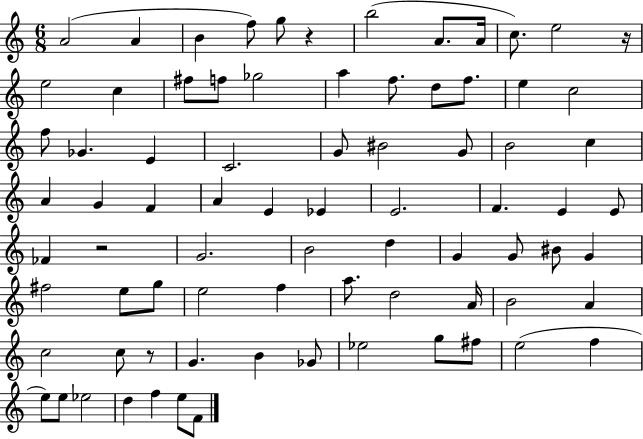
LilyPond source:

{
  \clef treble
  \numericTimeSignature
  \time 6/8
  \key c \major
  a'2( a'4 | b'4 f''8) g''8 r4 | b''2( a'8. a'16 | c''8.) e''2 r16 | \break e''2 c''4 | fis''8 f''8 ges''2 | a''4 f''8. d''8 f''8. | e''4 c''2 | \break f''8 ges'4. e'4 | c'2. | g'8 bis'2 g'8 | b'2 c''4 | \break a'4 g'4 f'4 | a'4 e'4 ees'4 | e'2. | f'4. e'4 e'8 | \break fes'4 r2 | g'2. | b'2 d''4 | g'4 g'8 bis'8 g'4 | \break fis''2 e''8 g''8 | e''2 f''4 | a''8. d''2 a'16 | b'2 a'4 | \break c''2 c''8 r8 | g'4. b'4 ges'8 | ees''2 g''8 fis''8 | e''2( f''4 | \break e''8) e''8 ees''2 | d''4 f''4 e''8 f'8 | \bar "|."
}